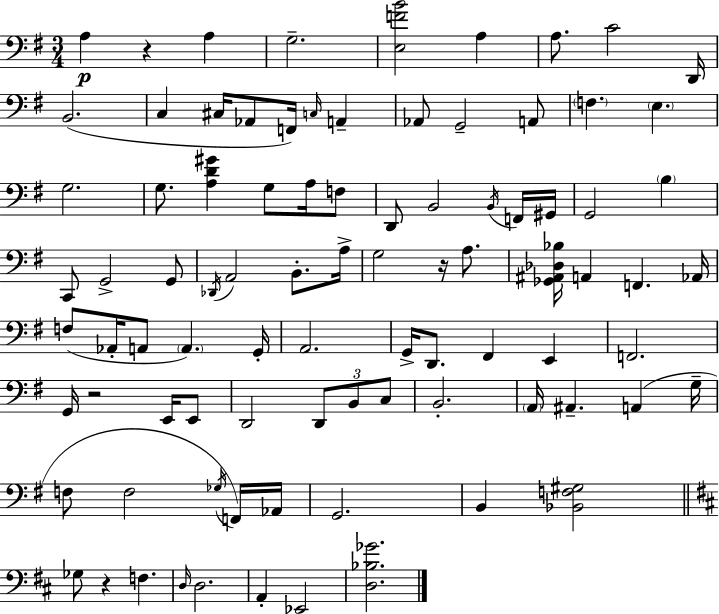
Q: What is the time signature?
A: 3/4